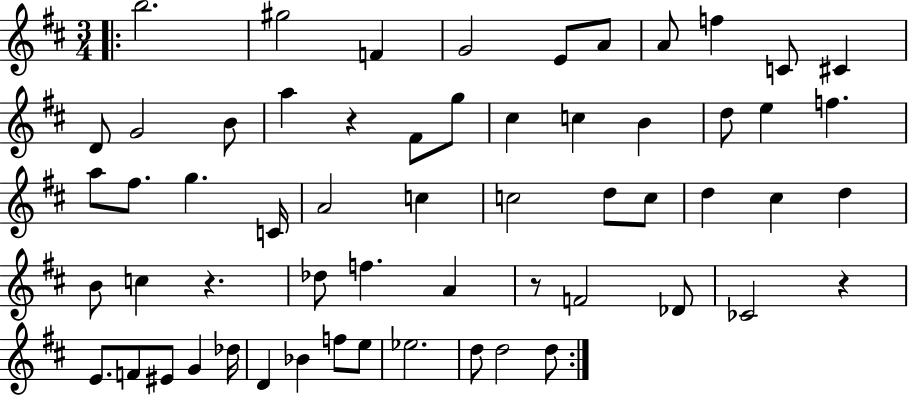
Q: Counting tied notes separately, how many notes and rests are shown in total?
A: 59